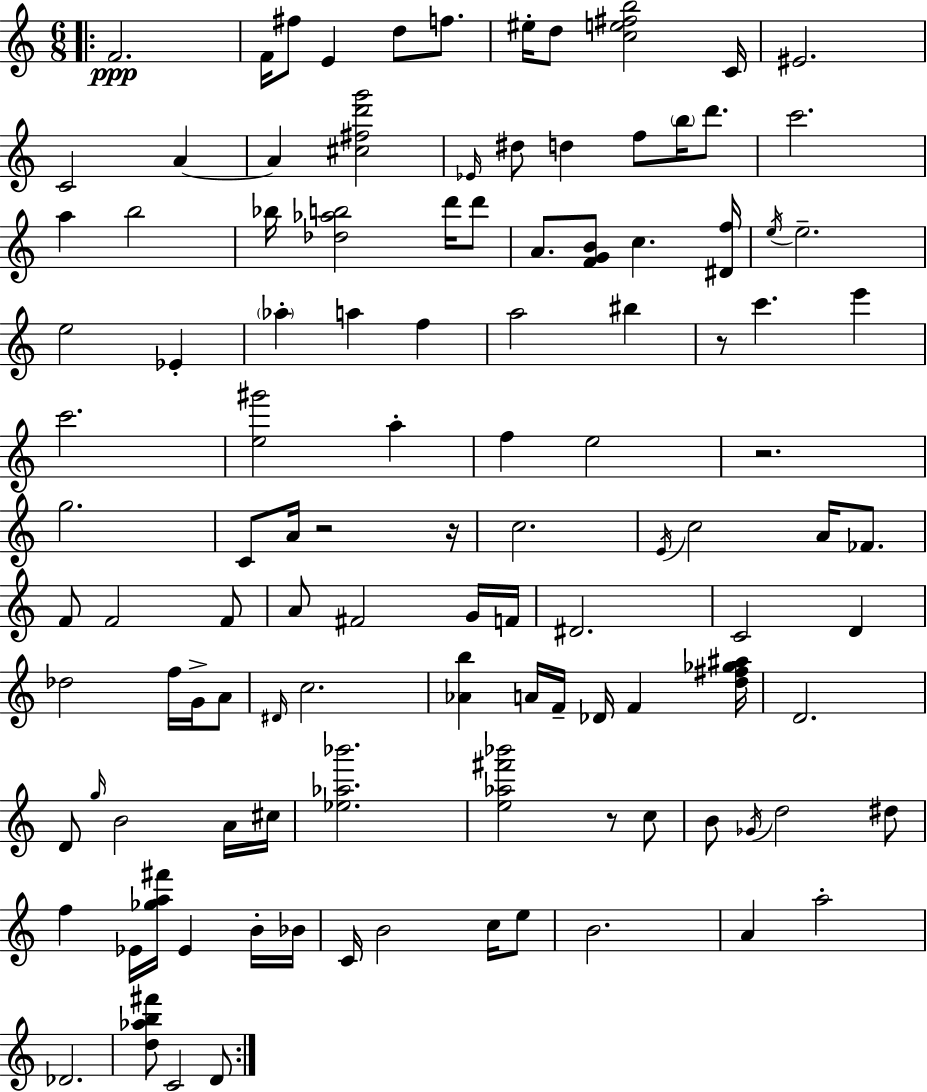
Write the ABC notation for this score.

X:1
T:
M:6/8
L:1/8
K:C
|: !ppp!F6 | F/2 ^f E2 d =f3/2 | .^e/2 d [c=e^fb]4 C/2 | ^E6 |
C4 A2- | A2 [^c^fd'g']4 | {_E/2} ^d =d2 f b/2 =d'3/2 | c'6 |
a2 b4 | _b/2 [_d_a=b]4 =d'/2 =d' | A3/2 [FGB] c3 [^Df]/2 | {/e/2} !tenuto!e6 |
e4 ._E2 | ._a2 =a2 f2 | a4 ^b2 | z c'3 e'2 |
c'6 | [e^g']4 .a2 | f2 e4 | z6 |
g6 | C A/2 z4 z/2 | c6 | {/E/2} c4 A/2 _F3/2 |
F F4 F | A ^F4 G/2 =F/2 | ^D6 | C4 D2 |
_d4 f/2 !accent!G/2 A | {^D/2} c6 | [_Ab]2 =A/2 !tenuto!F/2 _D/2 F2 [=d^f_g^a]/2 | D6 |
D {g/2} B4 A/2 ^c/2 | [_e_a_b']6 | [e_a^f'_b']4 z c | B {/_G/2} d4 ^d |
f2 _E/2 [_ga^f']/2 _E2 .B/2 _B/2 | C/2 B4 c/2 e | B6 | A2 .a4 |
_D6 | [d_ab^f'] C4 D :|